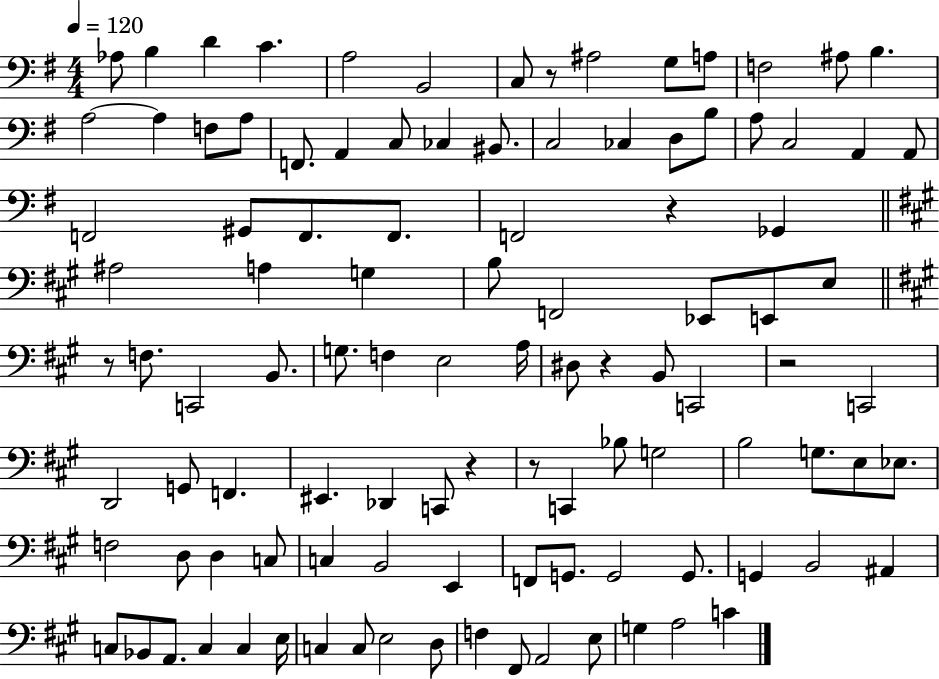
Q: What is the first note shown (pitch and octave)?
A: Ab3